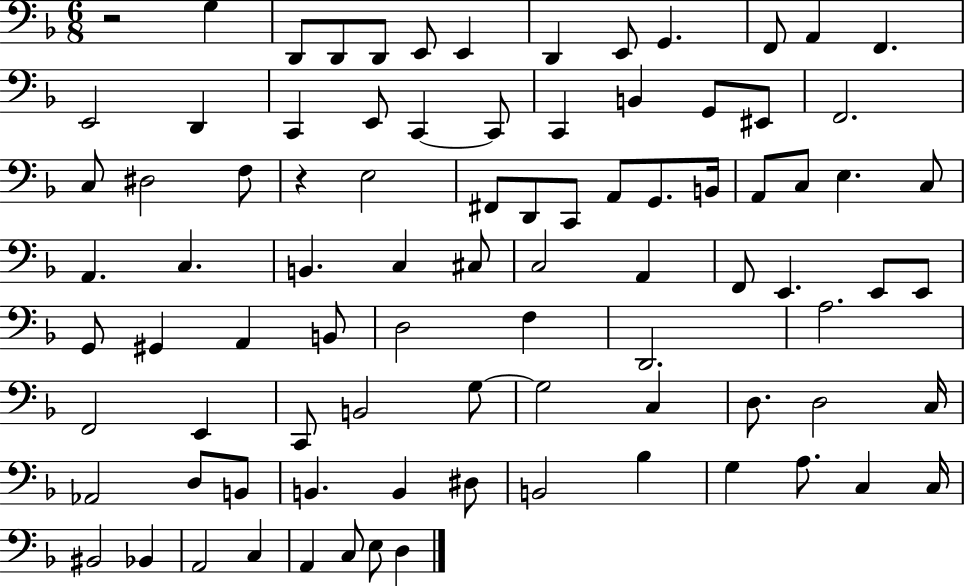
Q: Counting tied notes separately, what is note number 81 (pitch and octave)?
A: A2